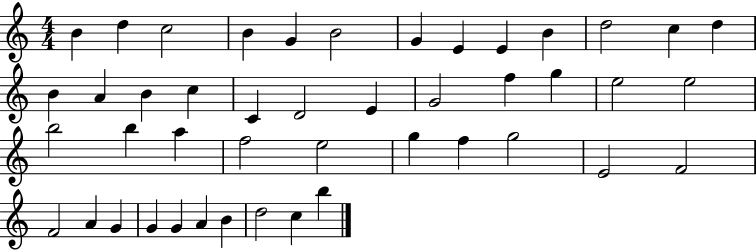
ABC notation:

X:1
T:
M:4/4
L:1/8
K:C
B2 d2 c4 | B2 G2 B4 | G2 E2 E2 B2 | d4 c2 d2 |
B2 A2 B2 c2 | C2 D4 E2 | G4 f2 g2 | e4 e4 |
b4 b2 a2 | f4 e4 | g2 f2 g4 | E4 F4 |
F4 A2 G2 | G2 G2 A2 B2 | d4 c2 b2 |]